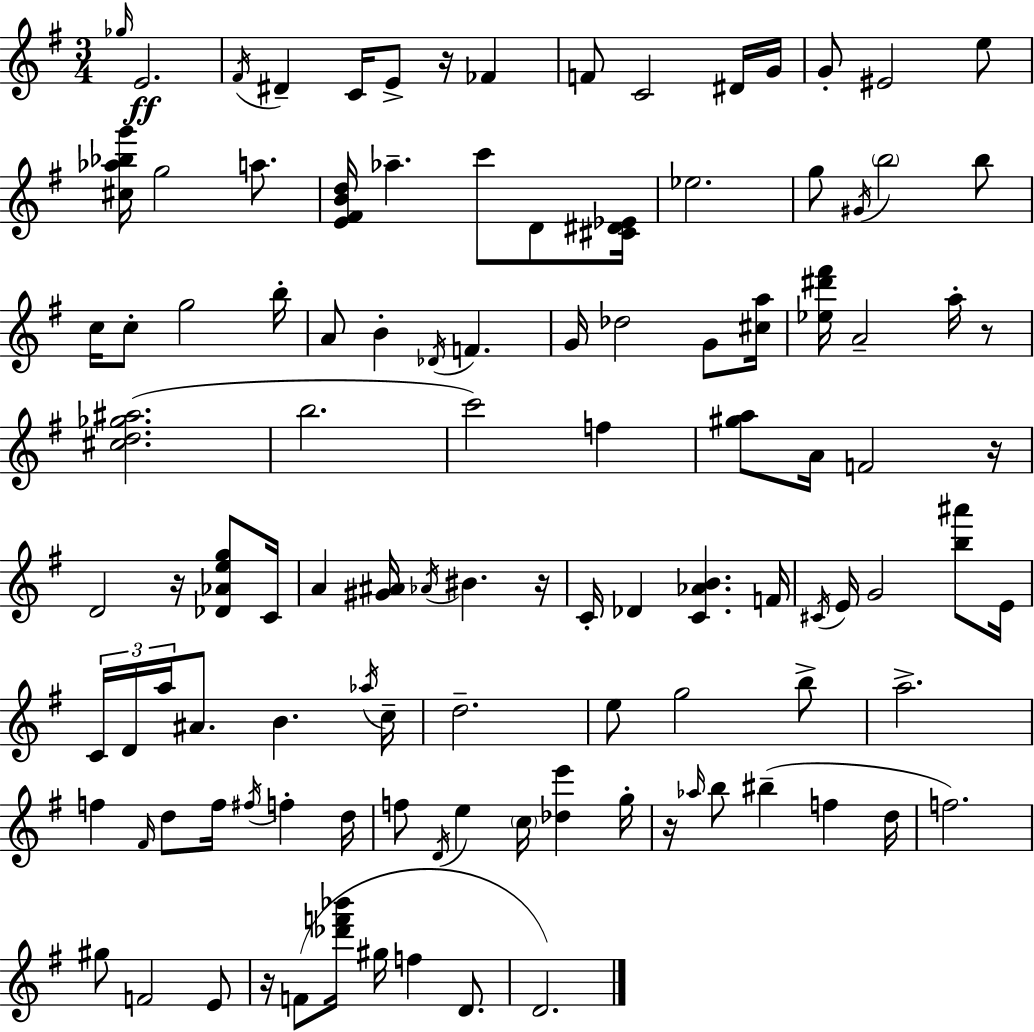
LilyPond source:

{
  \clef treble
  \numericTimeSignature
  \time 3/4
  \key g \major
  \grace { ges''16 }\ff e'2. | \acciaccatura { fis'16 } dis'4-- c'16 e'8-> r16 fes'4 | f'8 c'2 dis'16 g'16 | g'8-. eis'2 e''8 | \break <cis'' aes'' bes'' g'''>16 g''2 a''8. | <e' fis' b' d''>16 aes''4.-- c'''8 d'8 <cis' dis' ees'>16 | ees''2. | g''8 \acciaccatura { gis'16 } \parenthesize b''2 b''8 | \break c''16 c''8-. g''2 b''16-. | a'8 b'4-. \acciaccatura { des'16 } f'4. | g'16 des''2 g'8 <cis'' a''>16 | <ees'' dis''' fis'''>16 a'2-- a''16-. r8 | \break <cis'' d'' ges'' ais''>2.( | b''2. | c'''2) f''4 | <gis'' a''>8 a'16 f'2 r16 | \break d'2 r16 <des' aes' e'' g''>8 c'16 | a'4 <gis' ais'>16 \acciaccatura { aes'16 } bis'4. r16 | c'16-. des'4 <c' aes' b'>4. f'16 | \acciaccatura { cis'16 } e'16 g'2 <b'' ais'''>8 e'16 | \break \tuplet 3/2 { c'16 d'16 a''16 } ais'8. b'4. \acciaccatura { aes''16 } c''16-- | d''2.-- | e''8 g''2 b''8-> | a''2.-> | \break f''4 \grace { fis'16 } d''8 f''16 \acciaccatura { fis''16 } f''4-. d''16 | f''8 \acciaccatura { d'16 } e''4 \parenthesize c''16 <des'' e'''>4 g''16-. | r16 \grace { aes''16 } b''8 bis''4--( f''4 d''16 | f''2.) | \break gis''8 f'2 e'8 | r16 f'8( <des''' f''' bes'''>16 gis''16 f''4 d'8. | d'2.) | \bar "|."
}